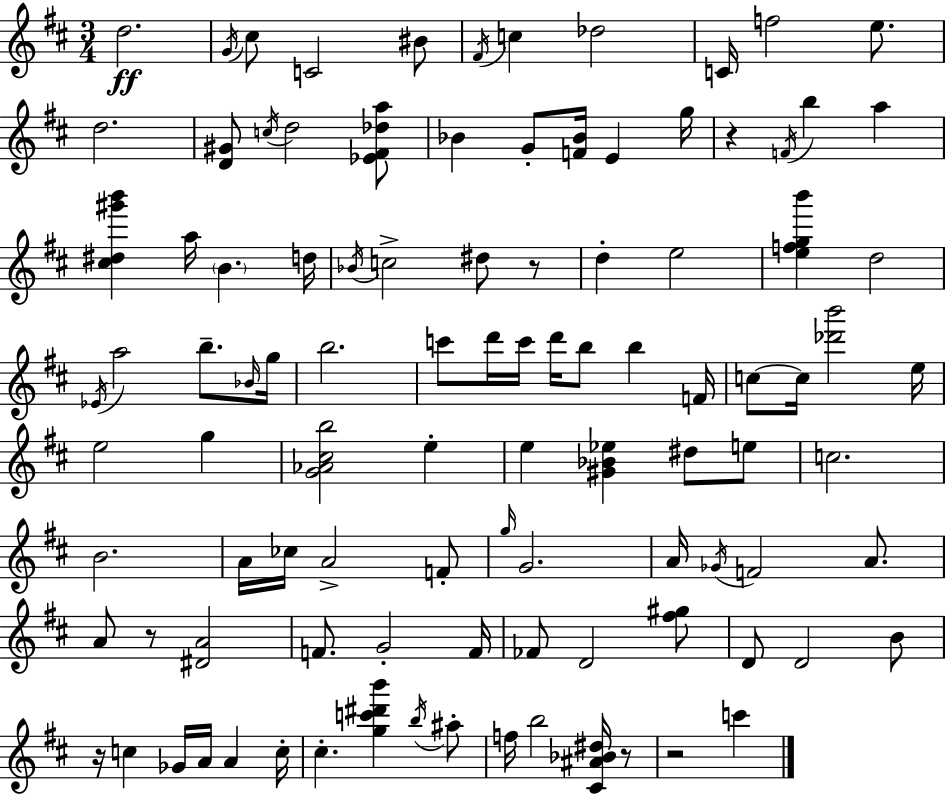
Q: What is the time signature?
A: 3/4